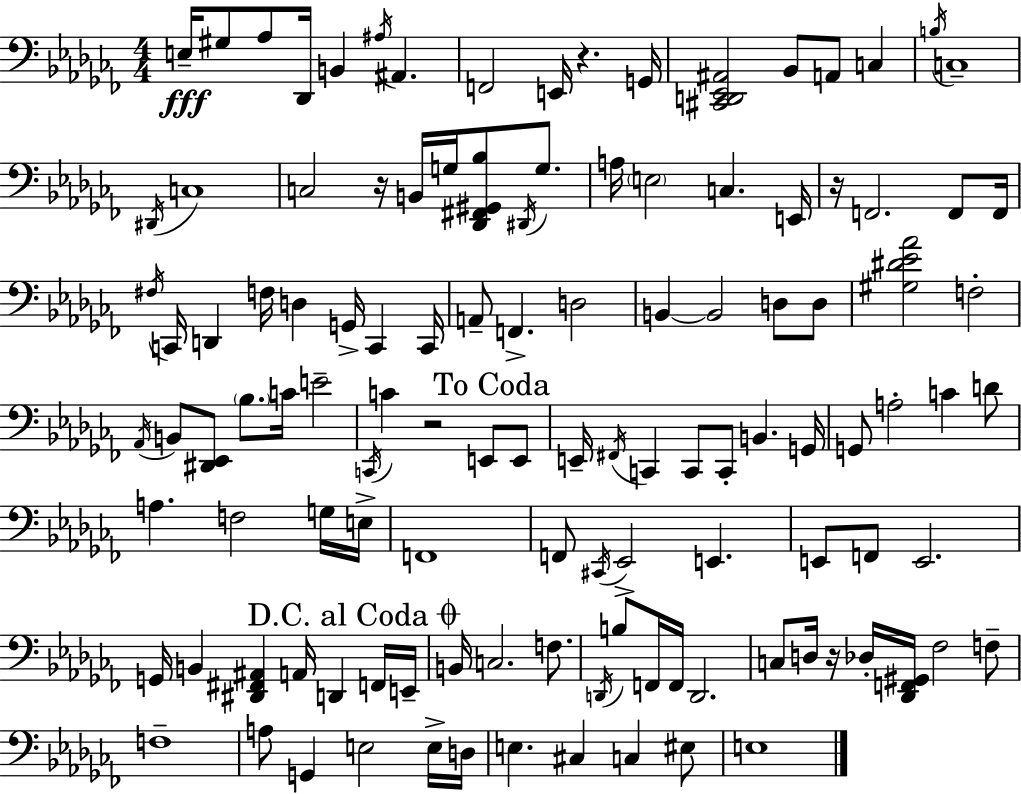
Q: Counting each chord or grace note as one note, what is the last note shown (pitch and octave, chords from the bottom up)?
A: E3